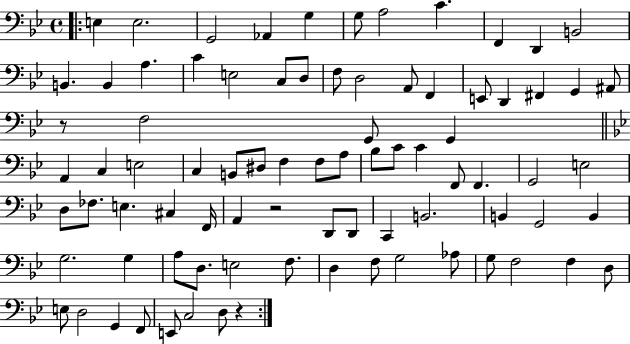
{
  \clef bass
  \time 4/4
  \defaultTimeSignature
  \key bes \major
  \repeat volta 2 { \bar ".|:" e4 e2. | g,2 aes,4 g4 | g8 a2 c'4. | f,4 d,4 b,2 | \break b,4. b,4 a4. | c'4 e2 c8 d8 | f8 d2 a,8 f,4 | e,8 d,4 fis,4 g,4 ais,8 | \break r8 f2 g,8 g,4 | \bar "||" \break \key bes \major a,4 c4 e2 | c4 b,8 dis8 f4 f8 a8 | bes8 c'8 c'4 f,8 f,4. | g,2 e2 | \break d8 fes8. e4. cis4 f,16 | a,4 r2 d,8 d,8 | c,4 b,2. | b,4 g,2 b,4 | \break g2. g4 | a8 d8. e2 f8. | d4 f8 g2 aes8 | g8 f2 f4 d8 | \break e8 d2 g,4 f,8 | e,8 c2 d8 r4 | }
}